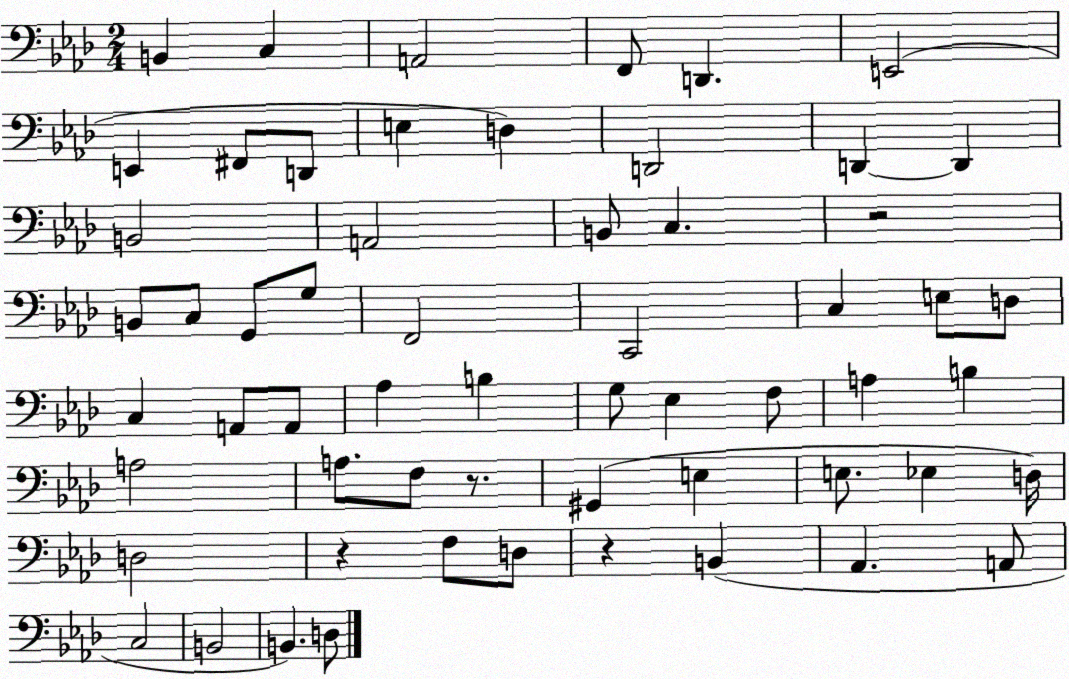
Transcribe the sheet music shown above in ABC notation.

X:1
T:
M:2/4
L:1/8
K:Ab clef=bass
=B,,2 C,2 | =A,,4 | F,, =D,,3 | (=E,,4 |
=E,,2 ^F,, =D,, | =E,2 =D,2) | =D,,4 | =D,,2- =D,,2 |
=B,,4 | =A,,4 | =B,, C,3 | z4 |
=B,, C, G,, G, | F,,4 | C,,4 | C,2 =E, =D, |
C,2 =A,, =A,, | A,2 =B,2 | G, E,2 F, | =A,2 =B,2 |
=A,4 | =A,3/2 F, z3/2 | (^G,,2 =E,2 | =E,3/2 _E,2 =D,/2) |
=D,4 | z2 F, =D, | z2 (=B,,2 | A,,3 =A,, |
C,4 | =B,,4 | =B,,3) =D, |]